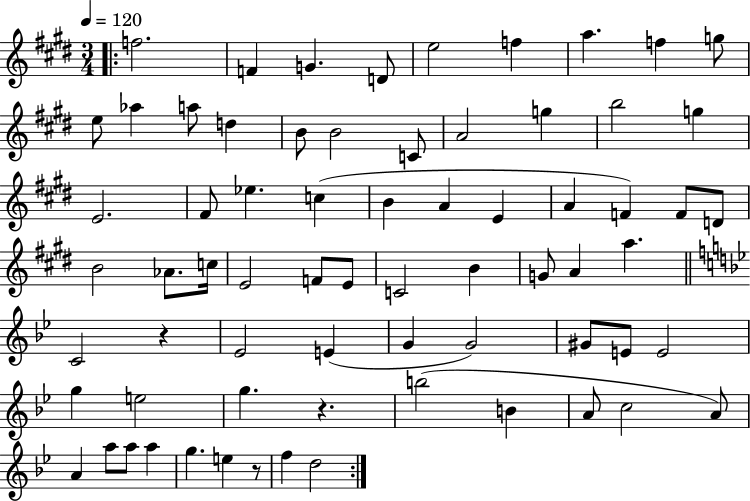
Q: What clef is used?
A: treble